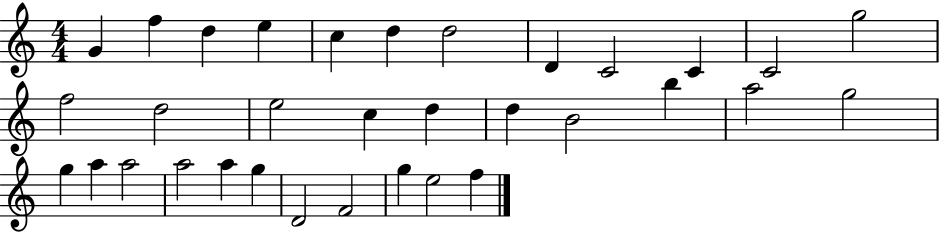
G4/q F5/q D5/q E5/q C5/q D5/q D5/h D4/q C4/h C4/q C4/h G5/h F5/h D5/h E5/h C5/q D5/q D5/q B4/h B5/q A5/h G5/h G5/q A5/q A5/h A5/h A5/q G5/q D4/h F4/h G5/q E5/h F5/q